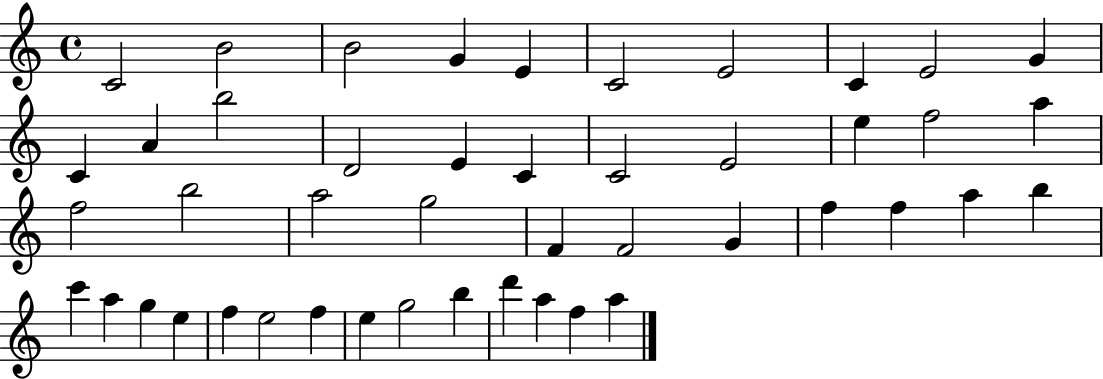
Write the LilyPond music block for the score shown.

{
  \clef treble
  \time 4/4
  \defaultTimeSignature
  \key c \major
  c'2 b'2 | b'2 g'4 e'4 | c'2 e'2 | c'4 e'2 g'4 | \break c'4 a'4 b''2 | d'2 e'4 c'4 | c'2 e'2 | e''4 f''2 a''4 | \break f''2 b''2 | a''2 g''2 | f'4 f'2 g'4 | f''4 f''4 a''4 b''4 | \break c'''4 a''4 g''4 e''4 | f''4 e''2 f''4 | e''4 g''2 b''4 | d'''4 a''4 f''4 a''4 | \break \bar "|."
}